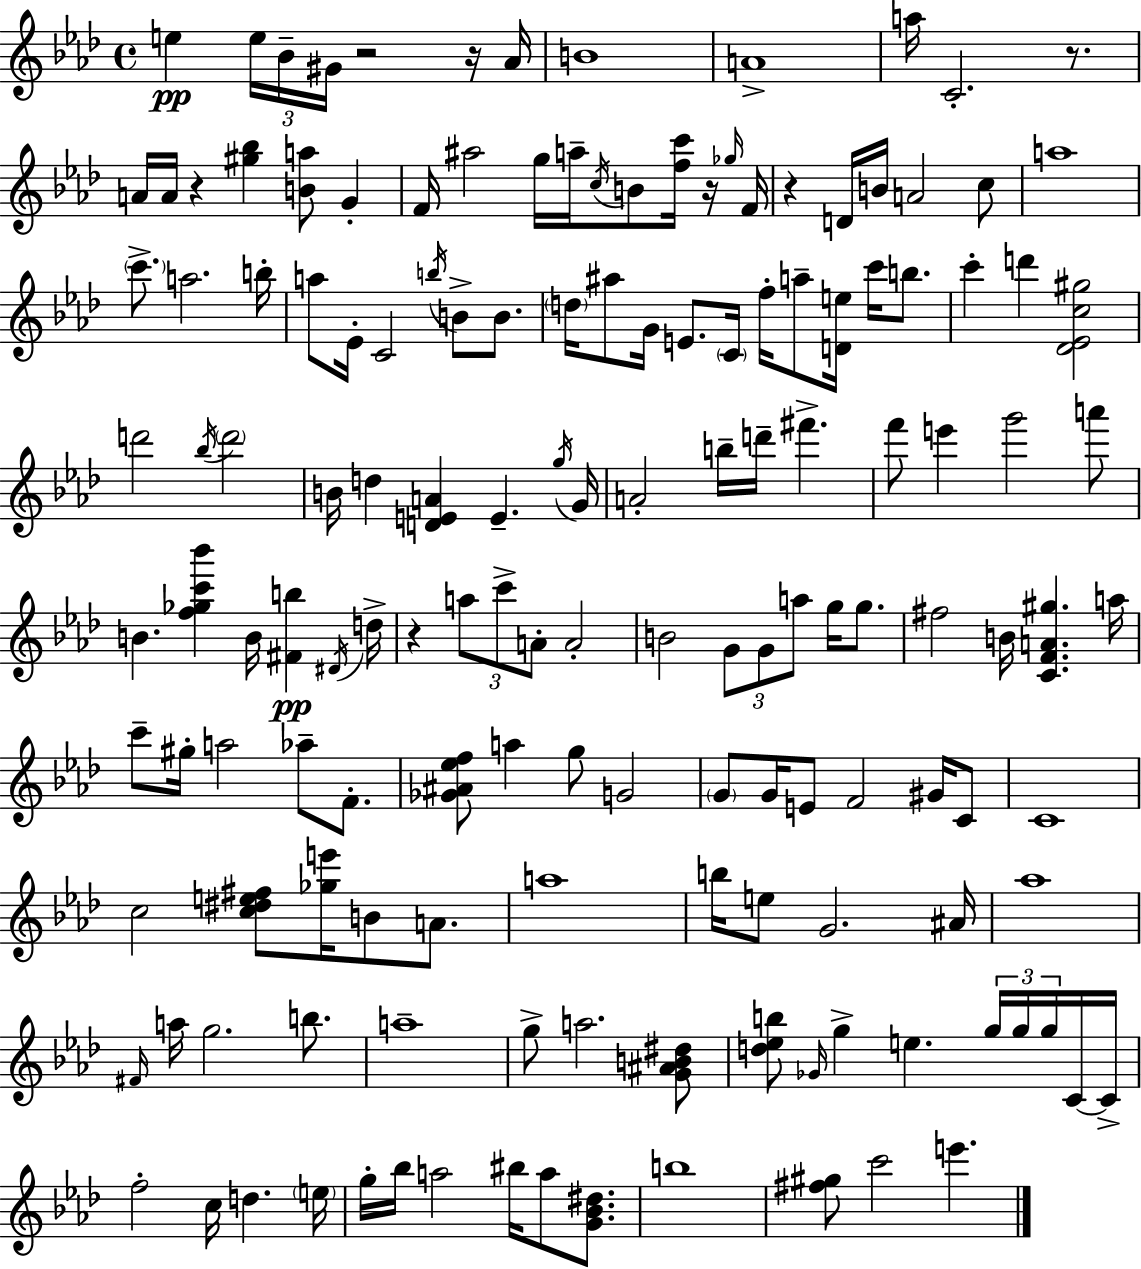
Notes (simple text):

E5/q 3(E5/s Bb4/s G#4/s) R/h R/s Ab4/s B4/w A4/w A5/s C4/h. R/e. A4/s A4/s R/q [G#5,Bb5]/q [B4,A5]/e G4/q F4/s A#5/h G5/s A5/s {C5/s} B4/e [F5,C6]/s R/s {Gb5/s} F4/s R/q D4/s B4/s A4/h C5/e A5/w C6/e. A5/h. B5/s A5/e Eb4/s C4/h {B5/s} B4/e B4/e. D5/s A#5/e G4/s E4/e. C4/s F5/s A5/e [D4,E5]/s C6/s B5/e. C6/q D6/q [Db4,Eb4,C5,G#5]/h D6/h {Bb5/s} D6/h B4/s D5/q [D4,E4,A4]/q E4/q. {G5/s} G4/s A4/h B5/s D6/s F#6/q. F6/e E6/q G6/h A6/e B4/q. [F5,Gb5,C6,Bb6]/q B4/s [F#4,B5]/q {D#4/s} D5/s R/q 3(A5/e C6/e A4/e) A4/h B4/h 3(G4/e G4/e A5/e) G5/s G5/e. F#5/h B4/s [C4,F4,A4,G#5]/q. A5/s C6/e G#5/s A5/h Ab5/e F4/e. [Gb4,A#4,Eb5,F5]/e A5/q G5/e G4/h G4/e G4/s E4/e F4/h G#4/s C4/e C4/w C5/h [C5,D#5,E5,F#5]/e [Gb5,E6]/s B4/e A4/e. A5/w B5/s E5/e G4/h. A#4/s Ab5/w {F#4/s} A5/s G5/h. B5/e. A5/w G5/e A5/h. [G4,A#4,B4,D#5]/e [D5,Eb5,B5]/e {Gb4/s} G5/q E5/q. 3(G5/s G5/s G5/s) C4/s C4/s F5/h C5/s D5/q. E5/s G5/s Bb5/s A5/h B#5/s A5/e [G4,Bb4,D#5]/e. B5/w [F#5,G#5]/e C6/h E6/q.